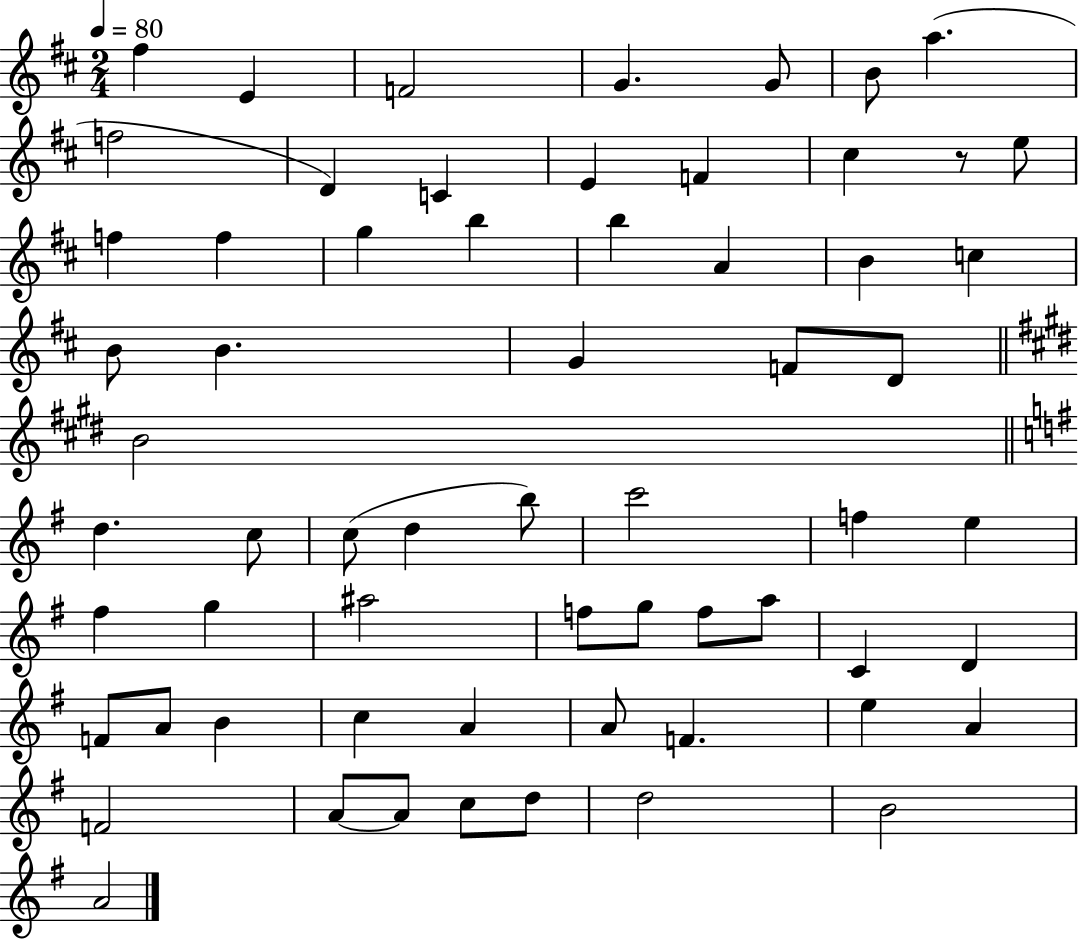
F#5/q E4/q F4/h G4/q. G4/e B4/e A5/q. F5/h D4/q C4/q E4/q F4/q C#5/q R/e E5/e F5/q F5/q G5/q B5/q B5/q A4/q B4/q C5/q B4/e B4/q. G4/q F4/e D4/e B4/h D5/q. C5/e C5/e D5/q B5/e C6/h F5/q E5/q F#5/q G5/q A#5/h F5/e G5/e F5/e A5/e C4/q D4/q F4/e A4/e B4/q C5/q A4/q A4/e F4/q. E5/q A4/q F4/h A4/e A4/e C5/e D5/e D5/h B4/h A4/h